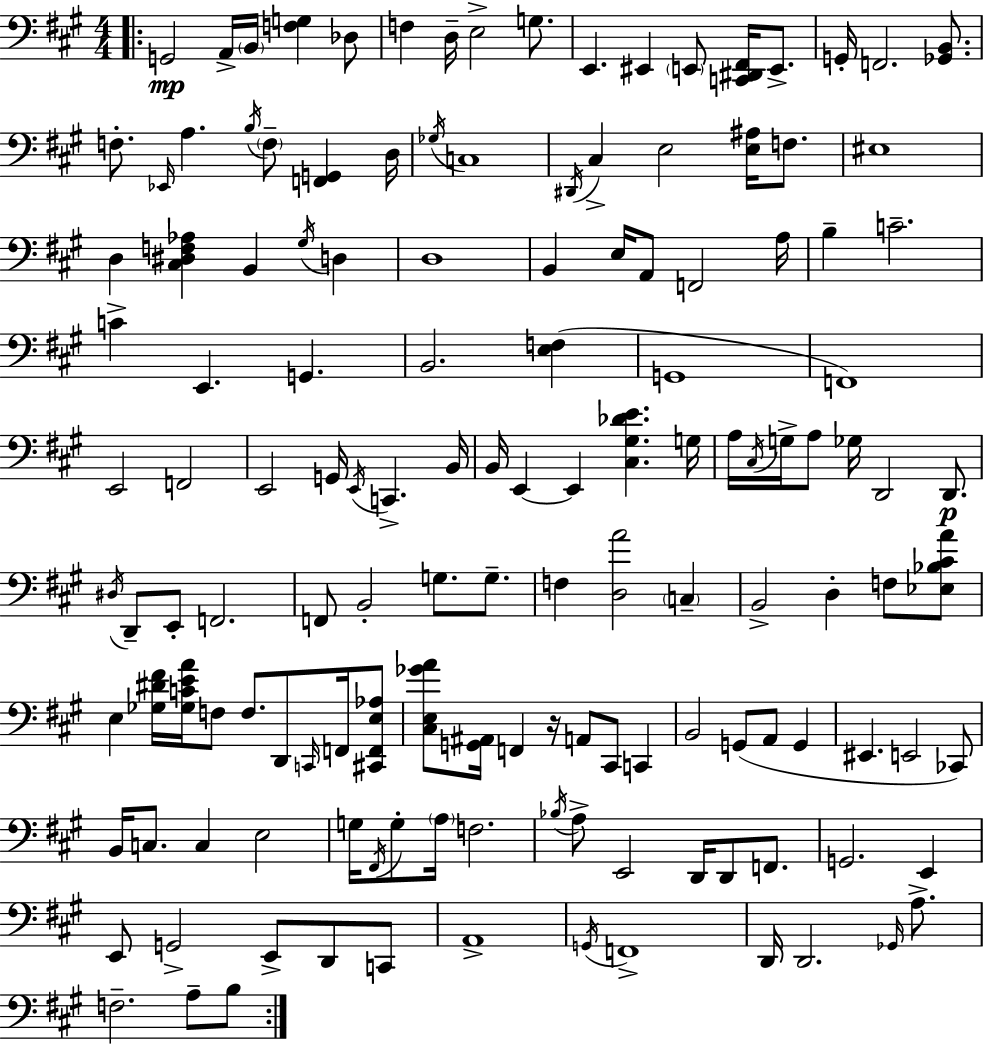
X:1
T:
M:4/4
L:1/8
K:A clef=bass
|: !mp!=G,,4 !accent!A,,/2 B,,/2 [=F,=G,]2 _D, | =F,2 !tenuto!D,/2 !accent!E,4 =G,3/2 | E,,3 ^E,,2 =E,, [=C,,^D,,F,,]/2 !accent!=E,,3/2 | .=G,,/2 =F,,6 [_G,,B,,]3/2 |
.=F,3/2 {_E,,/2} A,3 {/B,/2} !tenuto!=F, [=F,,=G,,]2 D,/2 | {/_G,/2} =C,8 | {/^D,,/2} !accent!C,2 E,4 [E,^A,]/2 =F,3/2 | ^E,8 |
D,2 [C,^D,=F,_A,]2 B,,2 {/G,/2} =D,2 | D,8 | B,,2 E,/2 A,, =F,,4 A,/2 | !tenuto!B,2 !tenuto!=C6 |
!accent!=C2 E,,3 =G,,3 | B,,6 ([E,=F,]2 | =G,,8 | =F,,8) |
E,,4 =F,,4 | E,,4 =G,,/2 {/E,,/2} !accent!=C,,3 B,,/2 | B,,/2 E,,2- E,,2 [C,G,_DE]3 =G,/2 | A,/2 {/C,/2} !accent!=G,/2 A, _G,/2 D,,4 !p!D,,3/2 |
{/^D,/2} !tenuto!=D,, .E,, =F,,6 | =F,, .B,,4 =G,3/2 !tenuto!=G,3/2 | =F,2 [D,A]4 !tenuto!=C,2 | !accent!B,,4 .D,2 =F, [_E,_B,CA] |
E,2 [_G,^DF]/2 [_G,=CEA]/2 =F, =F,3/2 =D,, {=C,,/2} =F,,/2 [^C,,=F,,E,_A,] | [C,E,_GA] [=G,,^A,,]/2 =F,,2 z/2 =A,, C,, =C,,2 | B,,4 (=G,, A,, =G,,2 | ^E,,3 =E,,4 _C,,) |
B,,/2 =C,3/2 =C,2 E,4 | =G,/2 {/F,,/2} .=G, A,/2 =F,6 | {/_B,/2} !accent!A, E,,4 D,,/2 D,, =F,,3/2 | =G,,6 E,,2 |
E,, !accent!=G,,4 !accent!E,, D,, =C,, | !accent!A,,8 | {/=G,,/2} !accent!=F,,8 | D,,/2 D,,6 {_G,,/2} !accent!A,3/2 |
!tenuto!=F,6 !tenuto!A, B, :|